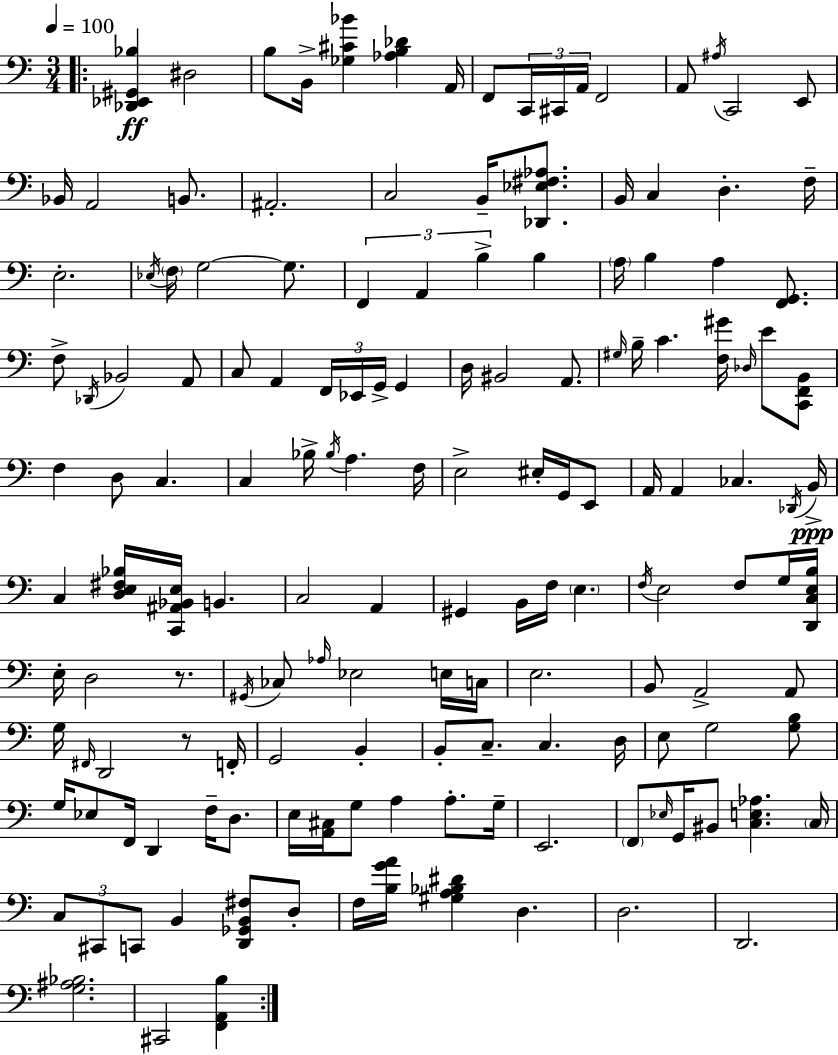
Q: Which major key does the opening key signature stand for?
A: C major